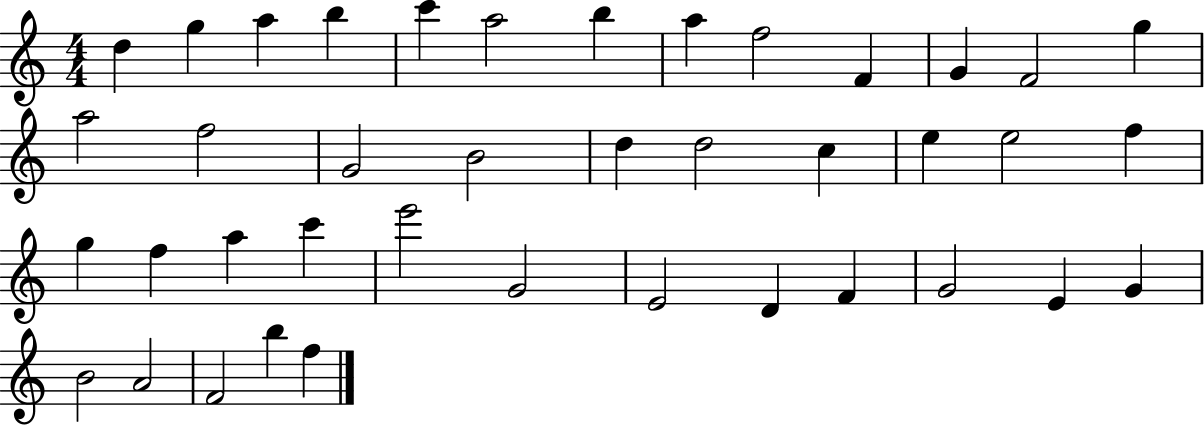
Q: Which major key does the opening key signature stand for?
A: C major